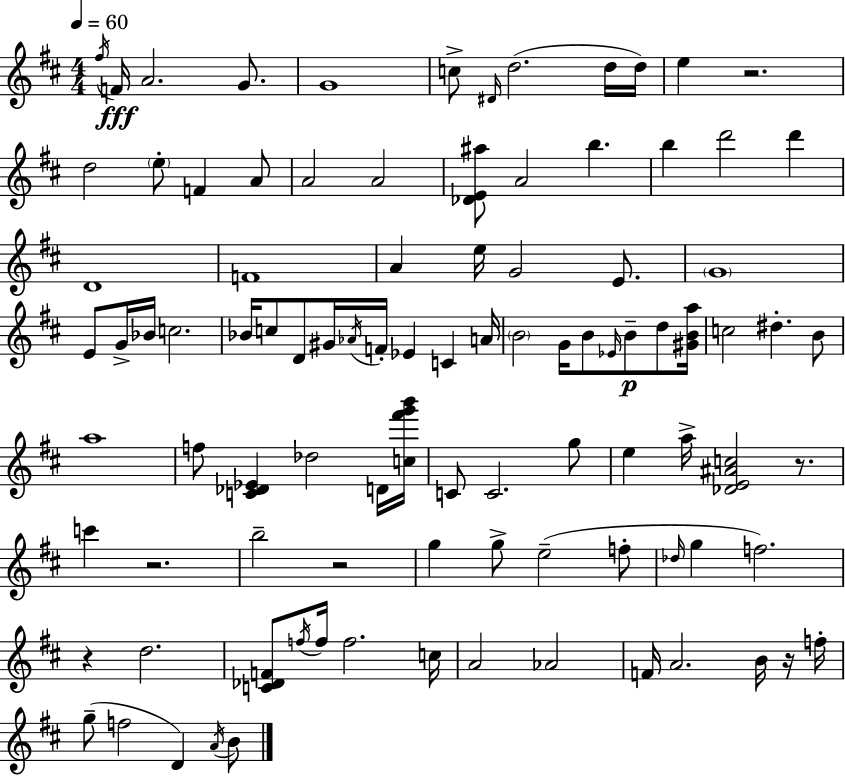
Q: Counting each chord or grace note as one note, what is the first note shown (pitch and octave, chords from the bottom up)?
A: F#5